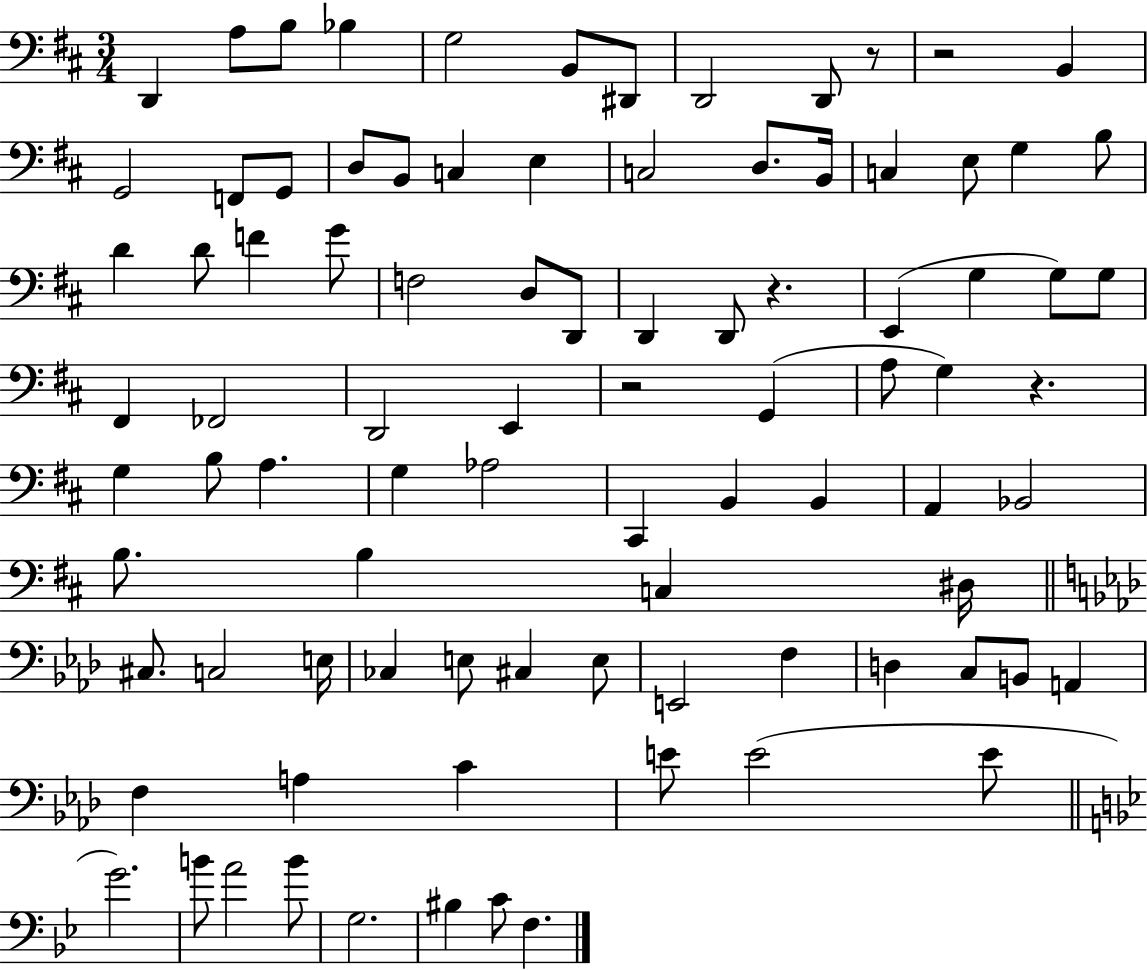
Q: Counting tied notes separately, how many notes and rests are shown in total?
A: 90